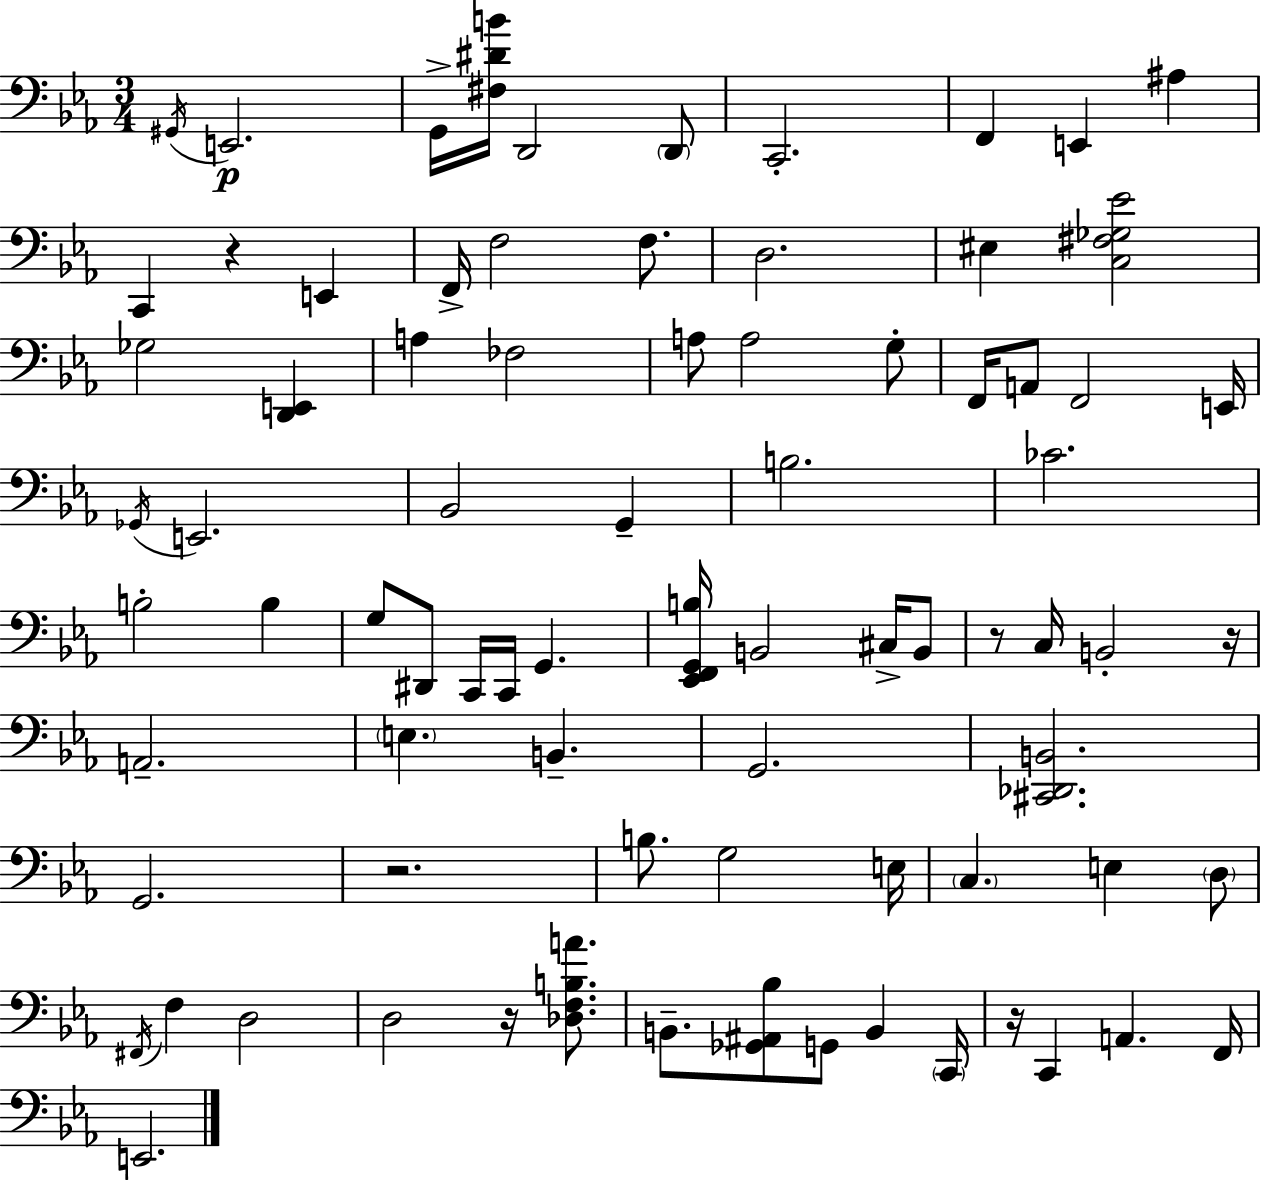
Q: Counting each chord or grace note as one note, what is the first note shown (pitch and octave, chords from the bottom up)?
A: G#2